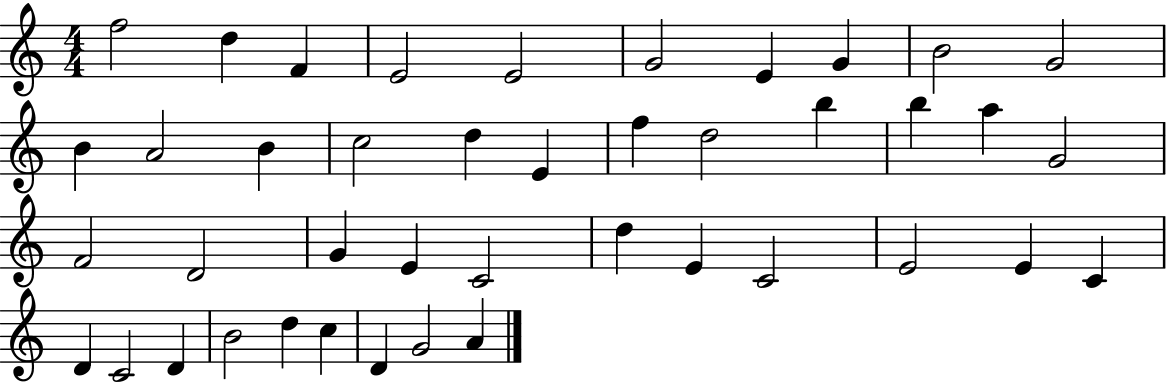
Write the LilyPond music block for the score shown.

{
  \clef treble
  \numericTimeSignature
  \time 4/4
  \key c \major
  f''2 d''4 f'4 | e'2 e'2 | g'2 e'4 g'4 | b'2 g'2 | \break b'4 a'2 b'4 | c''2 d''4 e'4 | f''4 d''2 b''4 | b''4 a''4 g'2 | \break f'2 d'2 | g'4 e'4 c'2 | d''4 e'4 c'2 | e'2 e'4 c'4 | \break d'4 c'2 d'4 | b'2 d''4 c''4 | d'4 g'2 a'4 | \bar "|."
}